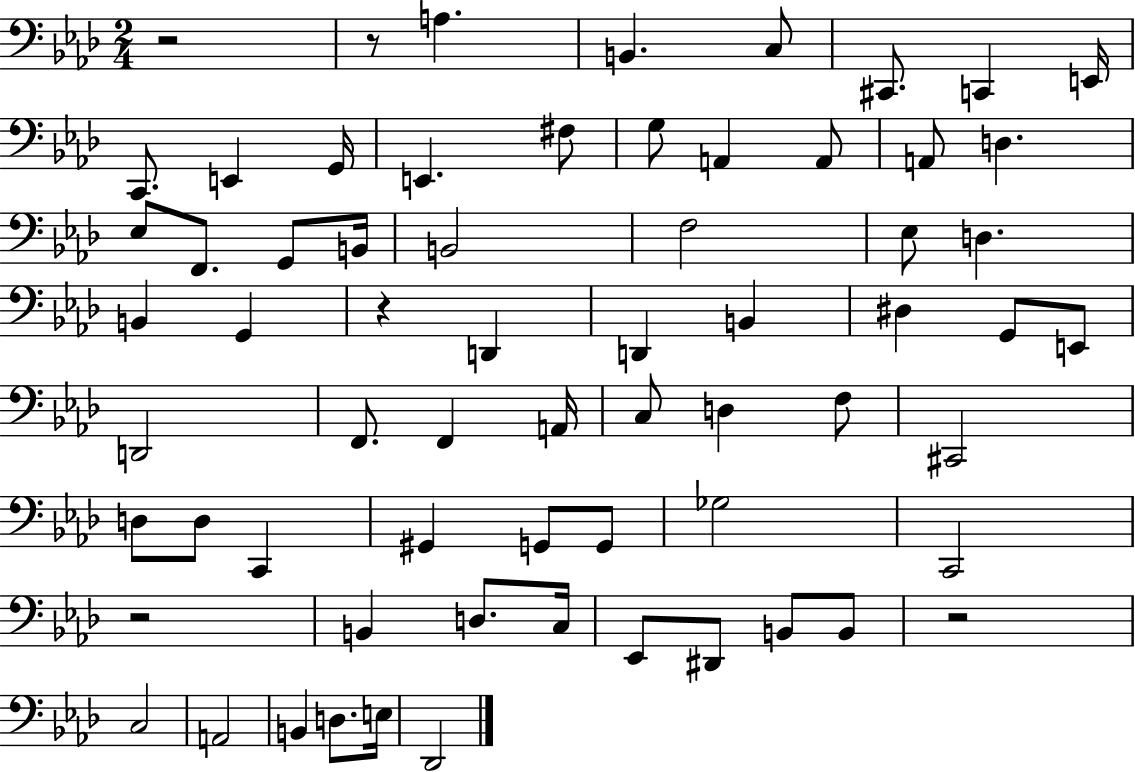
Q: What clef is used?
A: bass